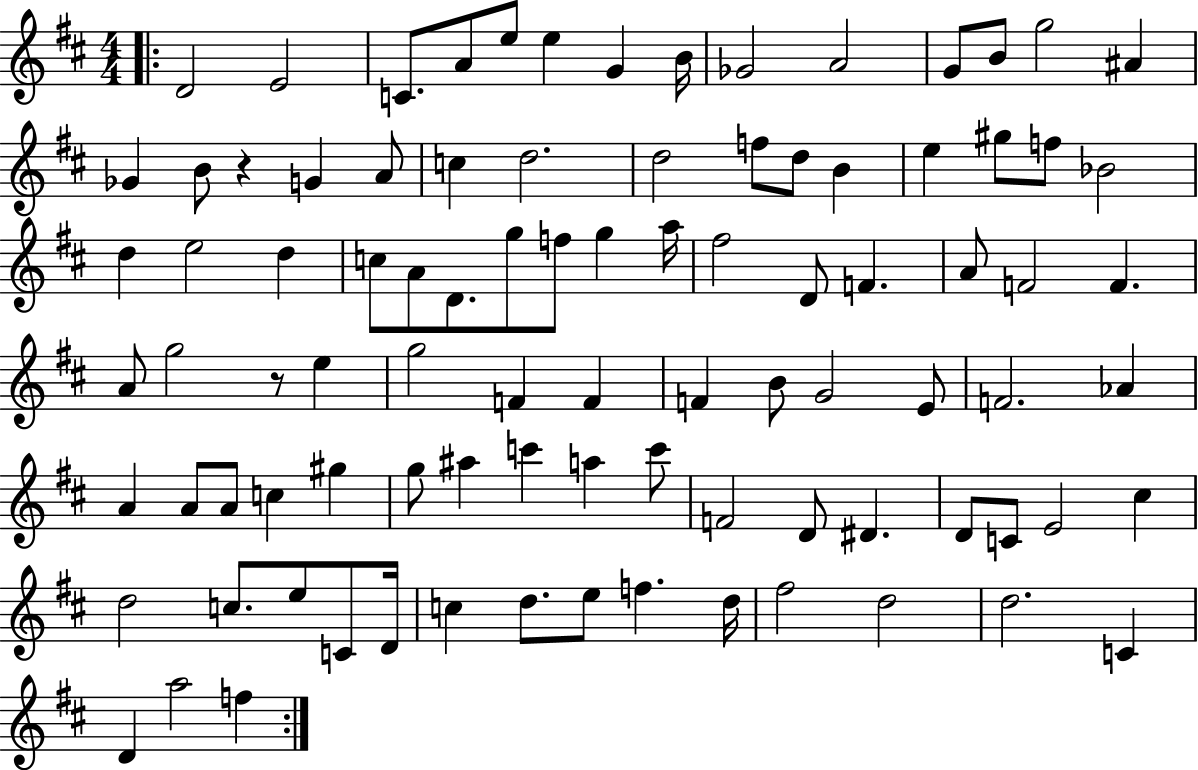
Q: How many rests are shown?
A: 2